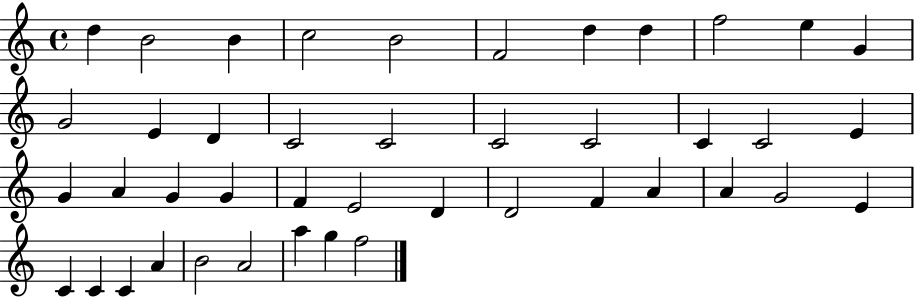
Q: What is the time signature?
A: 4/4